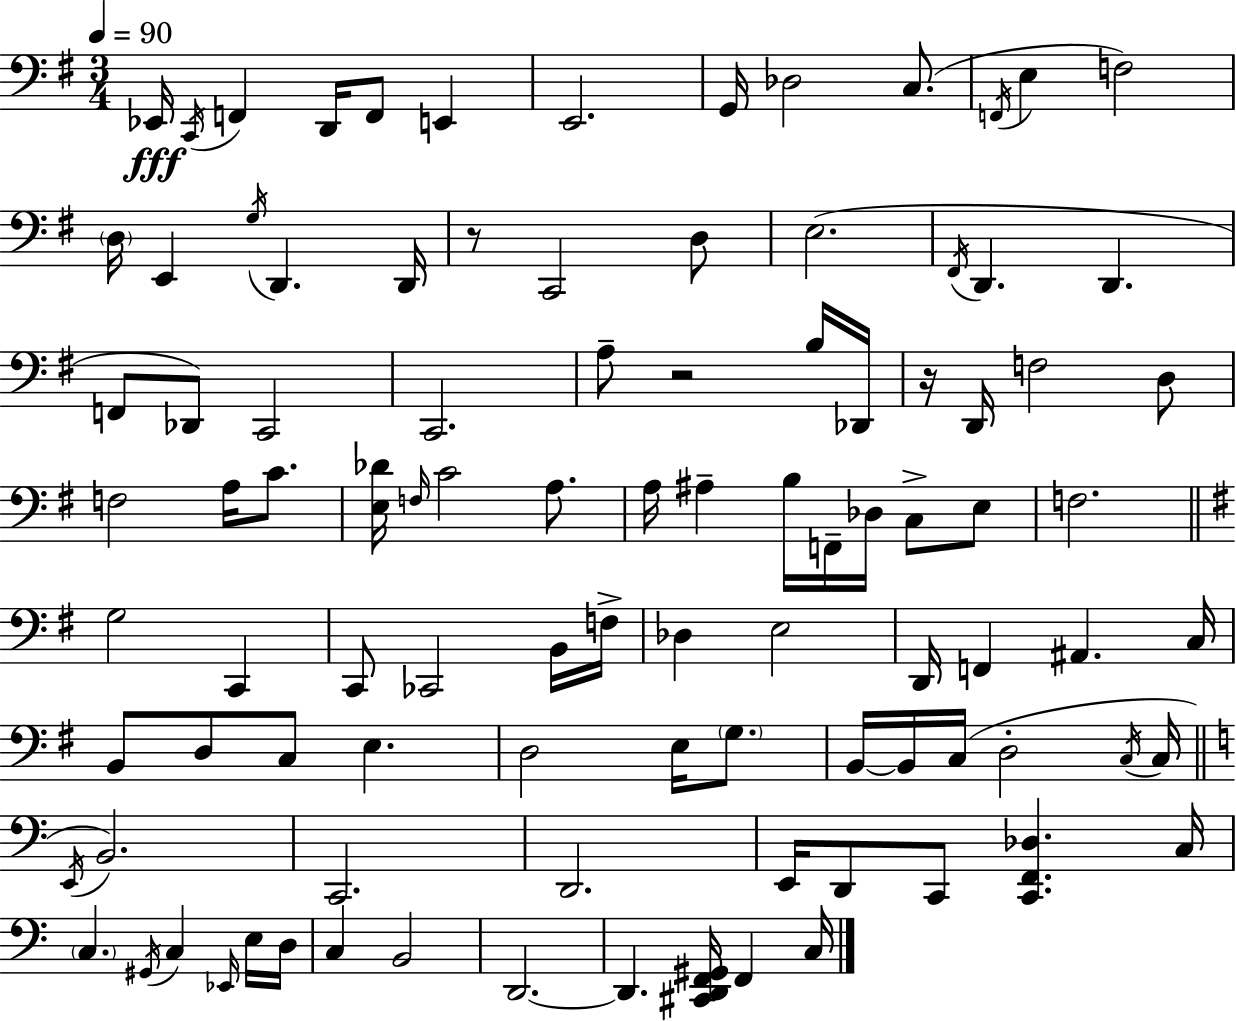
Eb2/s {C2/s} F2/q D2/s F2/e E2/q E2/h. G2/s Db3/h C3/e. {F2/s} E3/q F3/h D3/s E2/q {G3/s} D2/q. D2/s R/e C2/h D3/e E3/h. {F#2/s} D2/q. D2/q. F2/e Db2/e C2/h C2/h. A3/e R/h B3/s Db2/s R/s D2/s F3/h D3/e F3/h A3/s C4/e. [E3,Db4]/s {F3/s} C4/h A3/e. A3/s A#3/q B3/s F2/s Db3/s C3/e E3/e F3/h. G3/h C2/q C2/e Cb2/h B2/s F3/s Db3/q E3/h D2/s F2/q A#2/q. C3/s B2/e D3/e C3/e E3/q. D3/h E3/s G3/e. B2/s B2/s C3/s D3/h {C3/s} C3/s {E2/s} B2/h. C2/h. D2/h. E2/s D2/e C2/e [C2,F2,Db3]/q. C3/s C3/q. {G#2/s} C3/q {Eb2/s} E3/s D3/s C3/q B2/h D2/h. D2/q. [C#2,D2,F2,G#2]/s F2/q C3/s